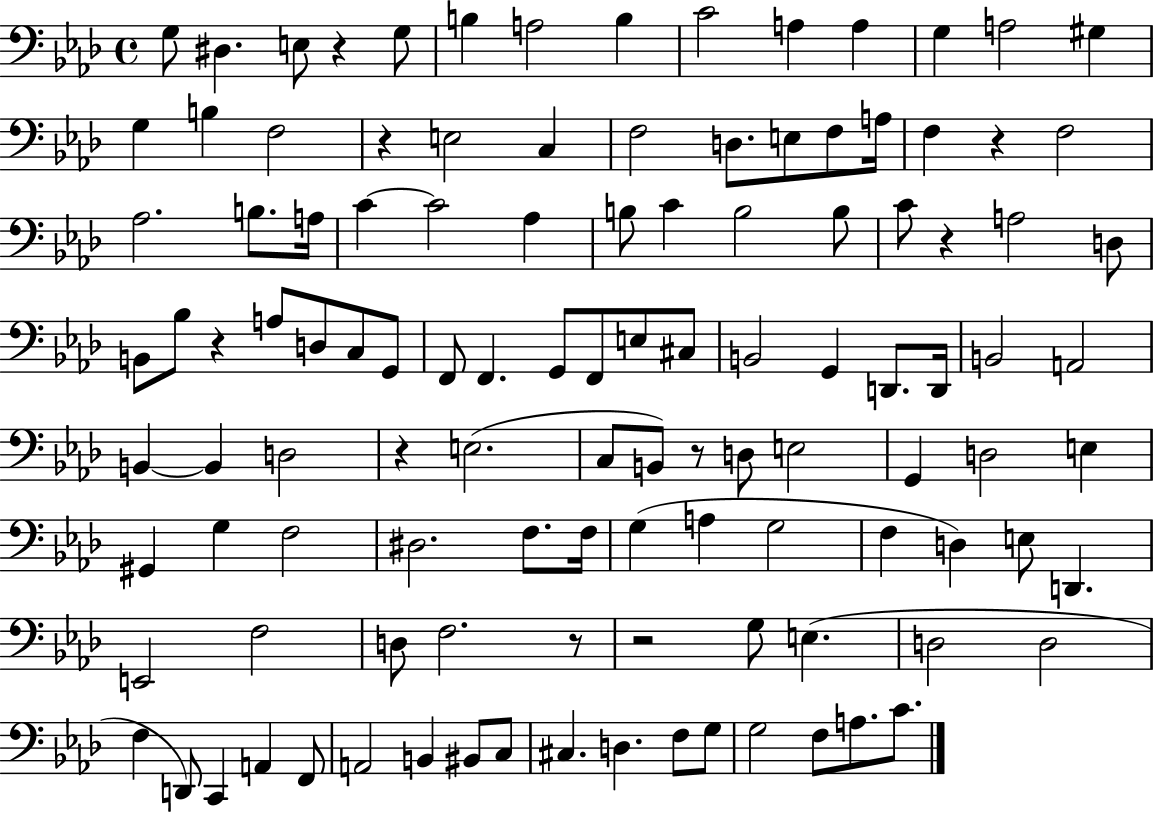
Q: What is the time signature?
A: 4/4